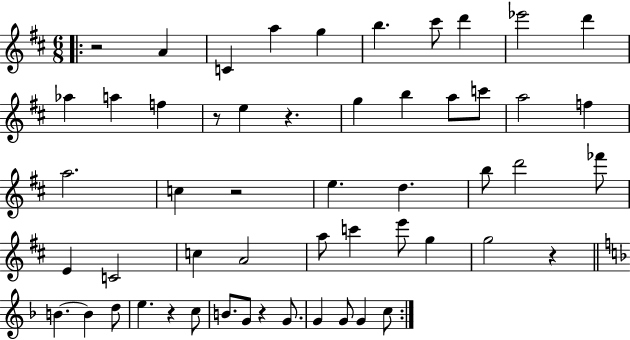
{
  \clef treble
  \numericTimeSignature
  \time 6/8
  \key d \major
  \repeat volta 2 { \bar ".|:" r2 a'4 | c'4 a''4 g''4 | b''4. cis'''8 d'''4 | ees'''2 d'''4 | \break aes''4 a''4 f''4 | r8 e''4 r4. | g''4 b''4 a''8 c'''8 | a''2 f''4 | \break a''2. | c''4 r2 | e''4. d''4. | b''8 d'''2 fes'''8 | \break e'4 c'2 | c''4 a'2 | a''8 c'''4 e'''8 g''4 | g''2 r4 | \break \bar "||" \break \key f \major b'4.~ b'4 d''8 | e''4. r4 c''8 | b'8. g'8 r4 g'8. | g'4 g'8 g'4 c''8 | \break }
}